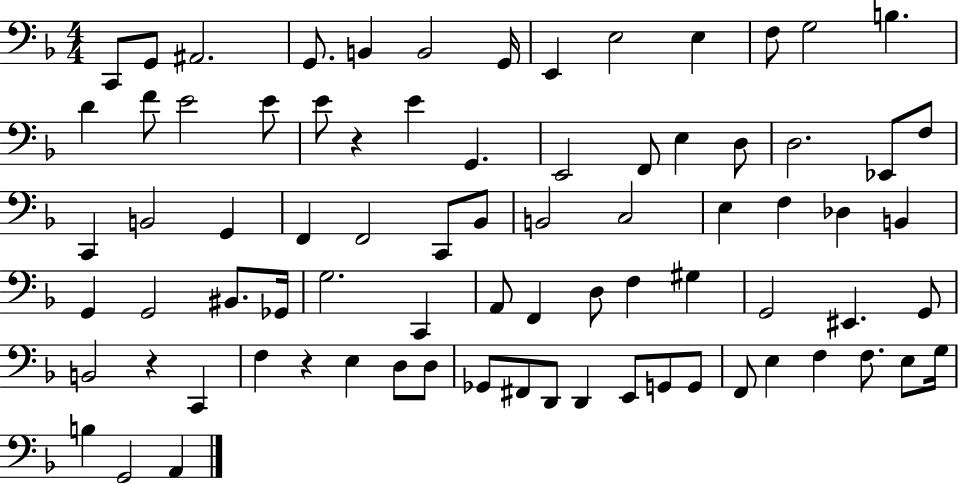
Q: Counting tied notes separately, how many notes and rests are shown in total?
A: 79